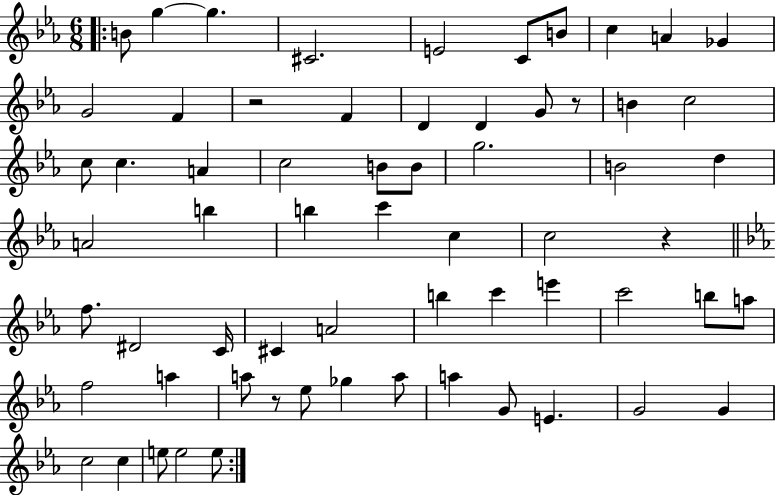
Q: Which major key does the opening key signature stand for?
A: Eb major